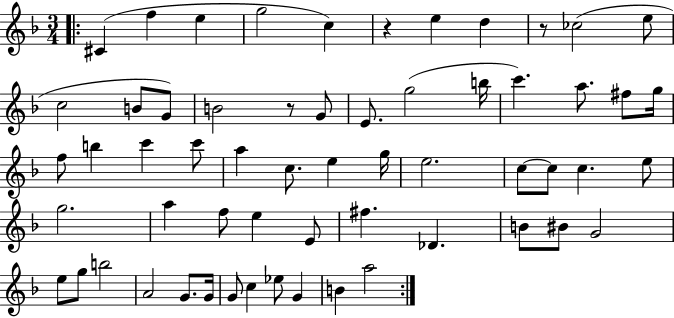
C#4/q F5/q E5/q G5/h C5/q R/q E5/q D5/q R/e Cb5/h E5/e C5/h B4/e G4/e B4/h R/e G4/e E4/e. G5/h B5/s C6/q. A5/e. F#5/e G5/s F5/e B5/q C6/q C6/e A5/q C5/e. E5/q G5/s E5/h. C5/e C5/e C5/q. E5/e G5/h. A5/q F5/e E5/q E4/e F#5/q. Db4/q. B4/e B#4/e G4/h E5/e G5/e B5/h A4/h G4/e. G4/s G4/e C5/q Eb5/e G4/q B4/q A5/h